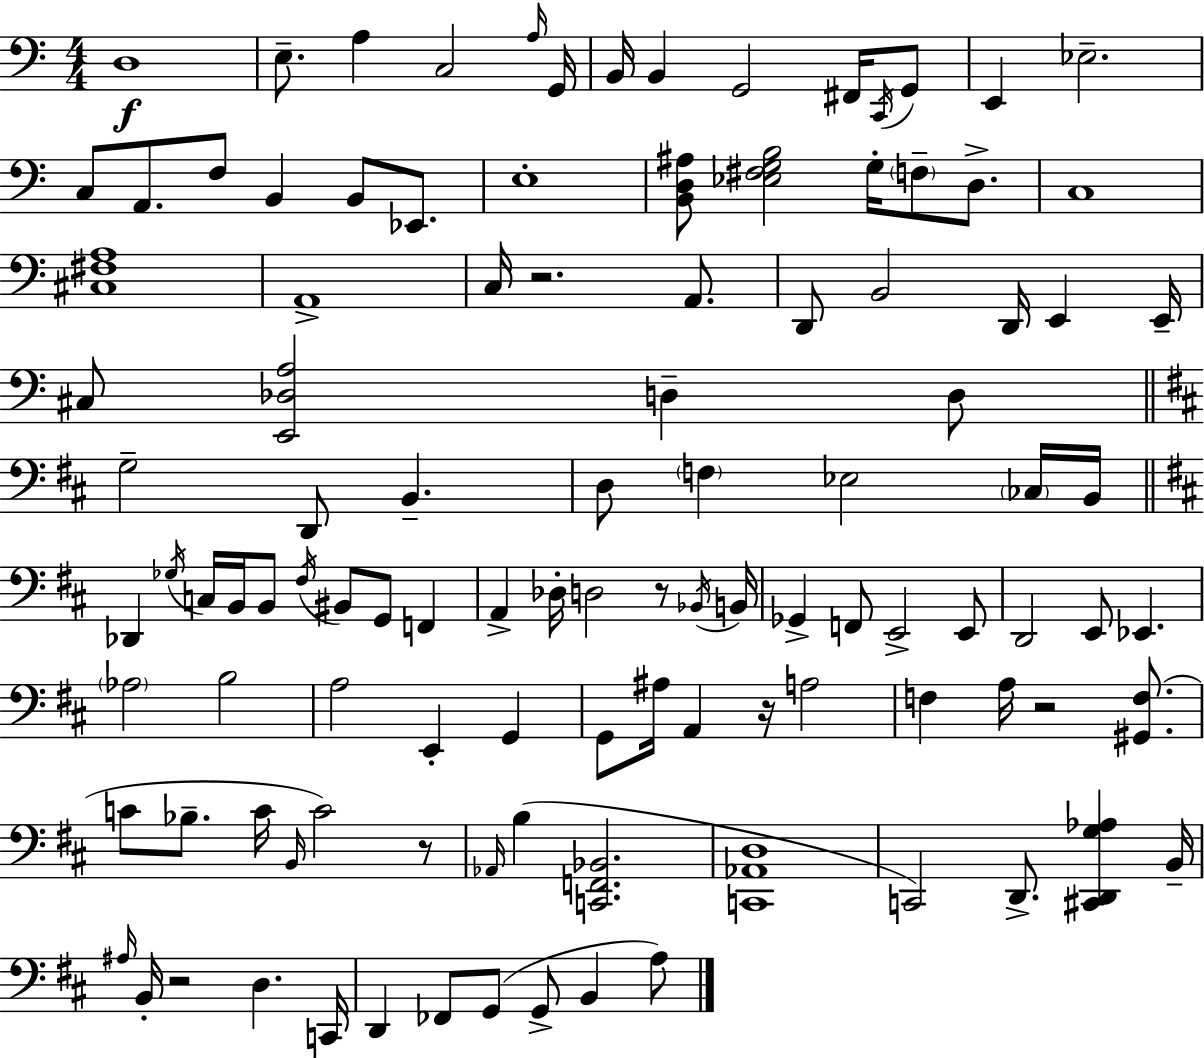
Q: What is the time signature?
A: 4/4